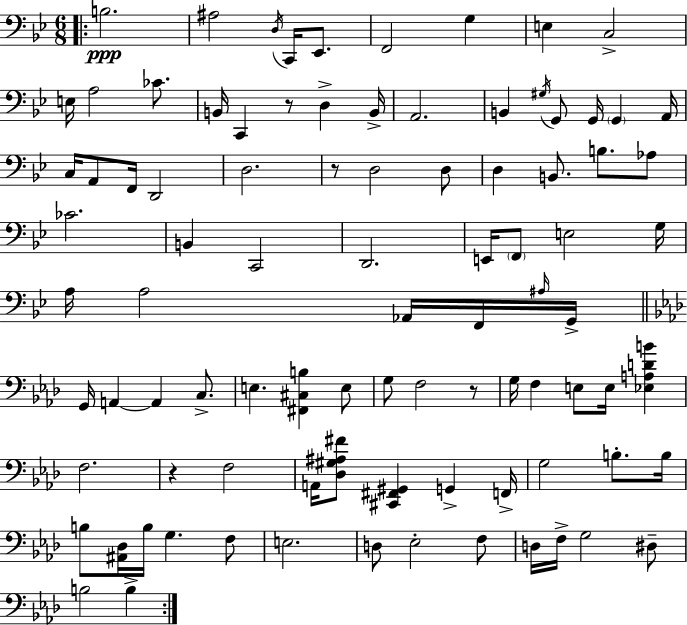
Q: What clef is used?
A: bass